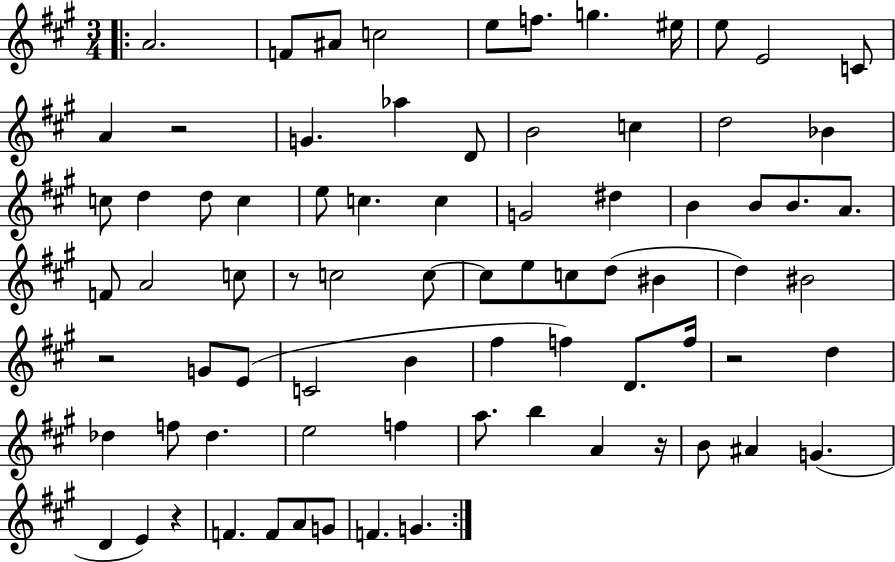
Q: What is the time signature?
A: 3/4